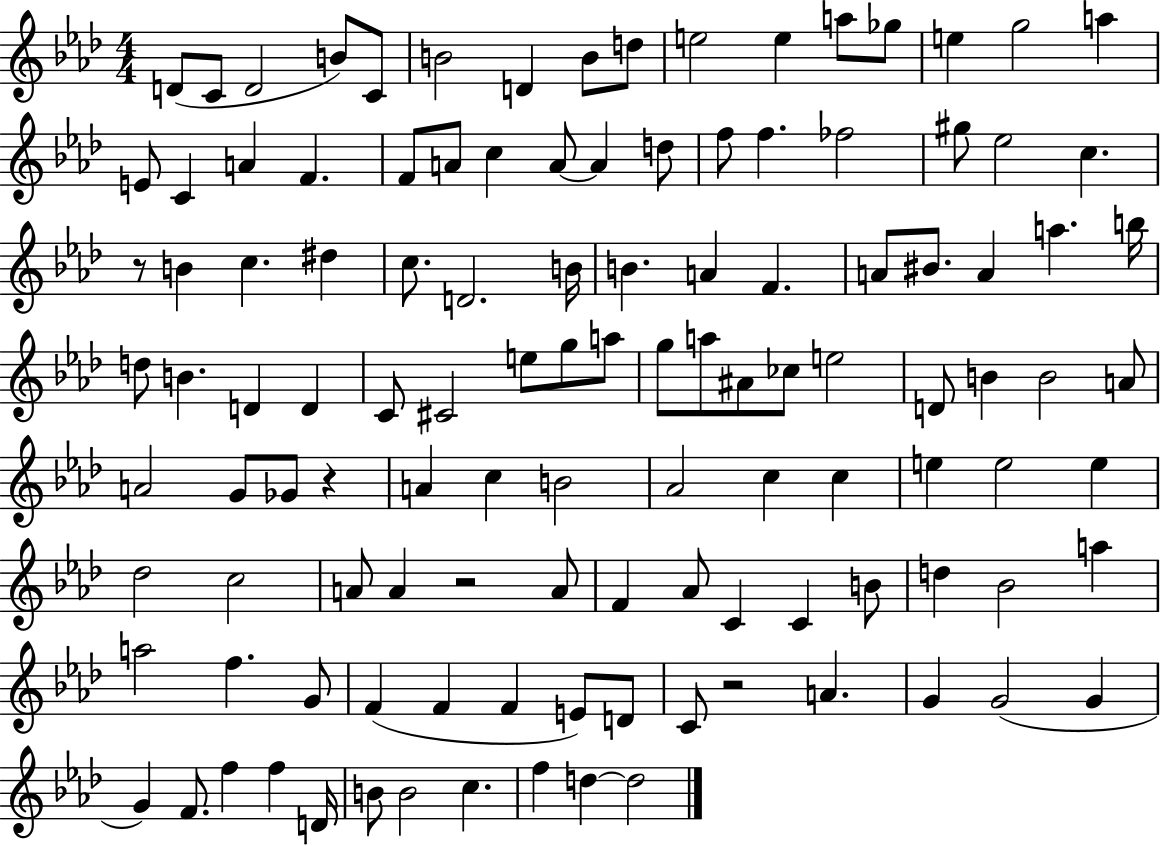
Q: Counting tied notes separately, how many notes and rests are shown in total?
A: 117